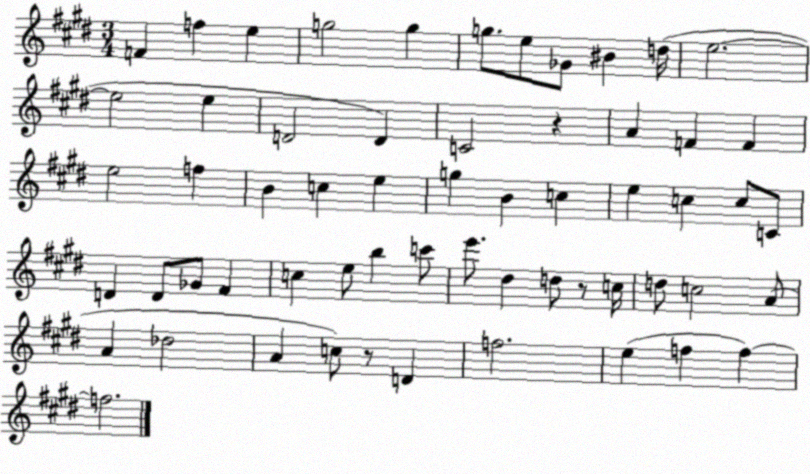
X:1
T:
M:3/4
L:1/8
K:E
=F2 =f2 e2 | =g4 =g2 | =g3/2 e _G ^B2 (=d/2 | e6- |
e4 e2 | =D4 =D2) | =C4 z2 | A2 =F2 =F2 |
e4 =f2 | B2 =c2 e2 | =g2 B2 =c2 | e2 =c2 =c =C |
=D2 =D _G F2 | =c2 e b2 =c' | e'3/2 d2 =d z =c/2 | =d =c4 (A |
A2 _d4 | A2 =c) z =D2 | =f6 | (e2 =f2 =f2-) |
=f6 |]